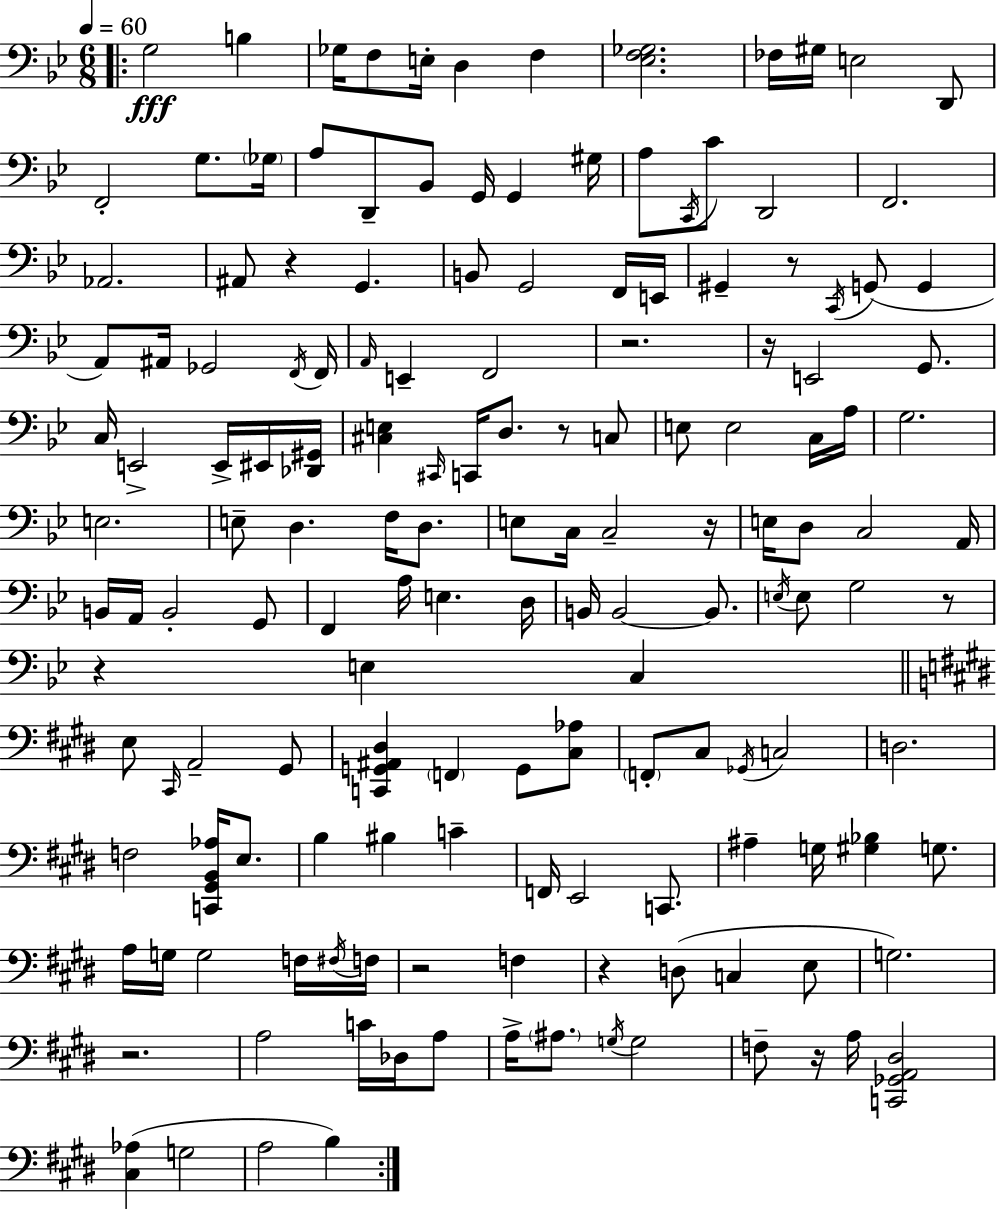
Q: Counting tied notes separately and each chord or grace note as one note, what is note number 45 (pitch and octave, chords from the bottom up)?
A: F2